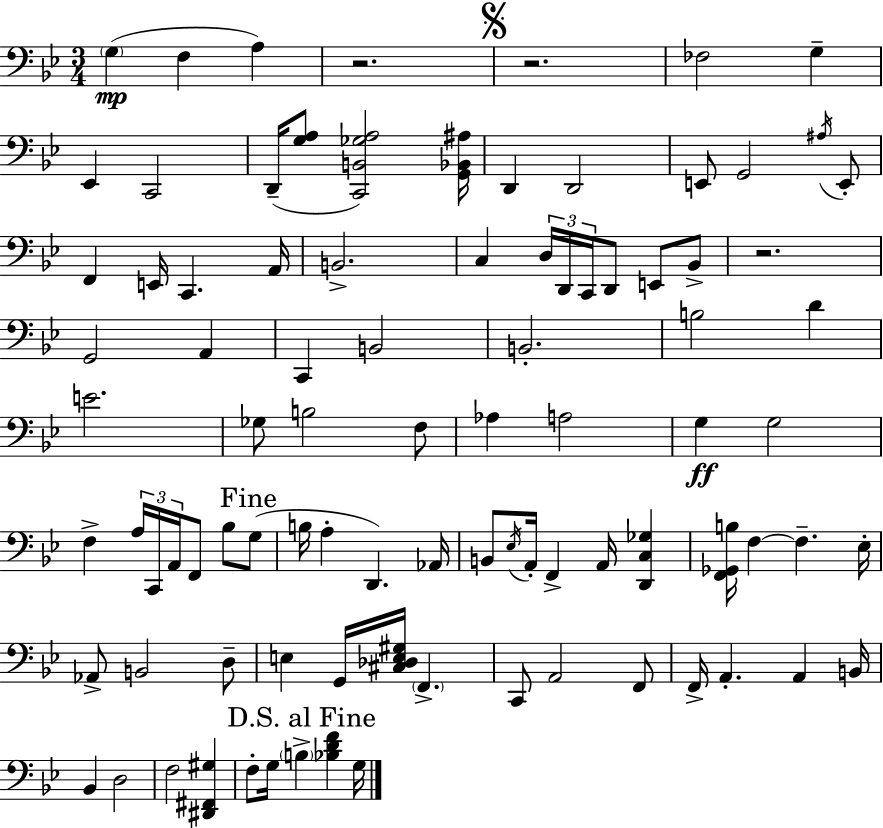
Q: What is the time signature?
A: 3/4